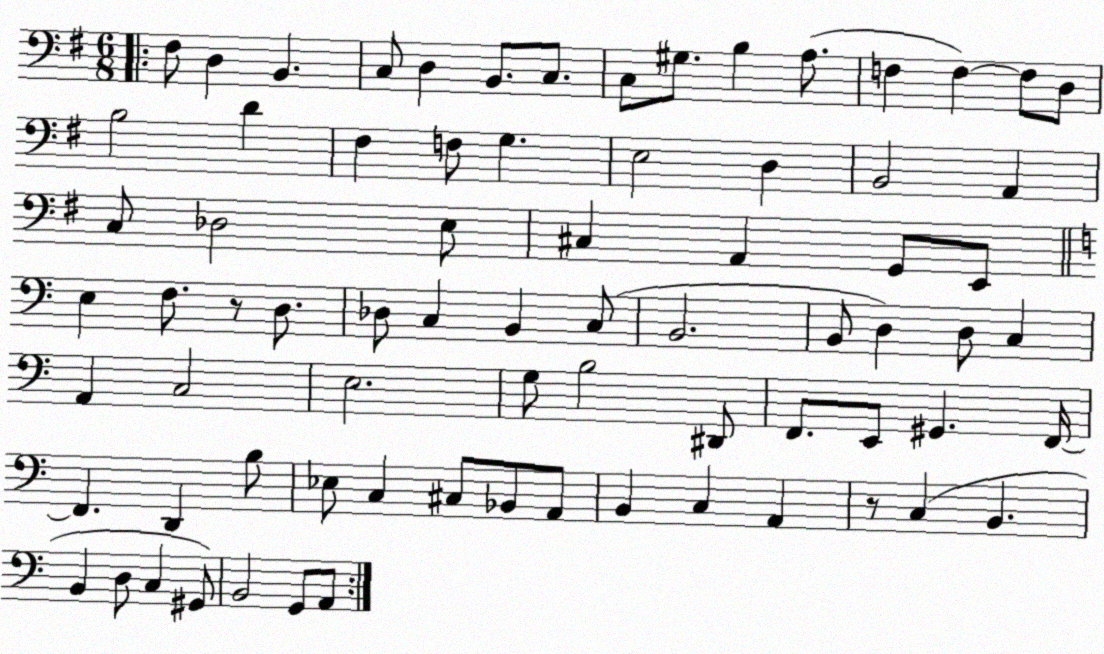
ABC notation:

X:1
T:
M:6/8
L:1/8
K:G clef=bass
|: F, D,2 B,,3 | C, D,2 B,,3/2 C,3/2 | C, ^G,3/2 B,2 (A,3/2 | =F,2 =F,2-) =F, D, |
B,4 D2 | F,2 =F, G,3 | E,4 D,2 | B,,4 A,,2 |
C, _D,4 E, | ^C,2 A,,2 G,, E,, ||
K:Am clef=bass
E,2 F,3/2 z D,3/2 | _D, C,2 B,,2 (C, | B,,6 | B,, D,2) D, C,2 |
A,,2 C,4 | E,6 | G, B,4 ^D,, | F,,3/2 E,, ^G,,3 F,,/2- |
F,,3 D,,2 B, | _E, C,2 ^C, _B,, A,, | B,,2 C,2 A,,2 | z (C,2 B,,3 |
B,,2 D, C,2 ^G,,) | B,,4 G,, A,, :|